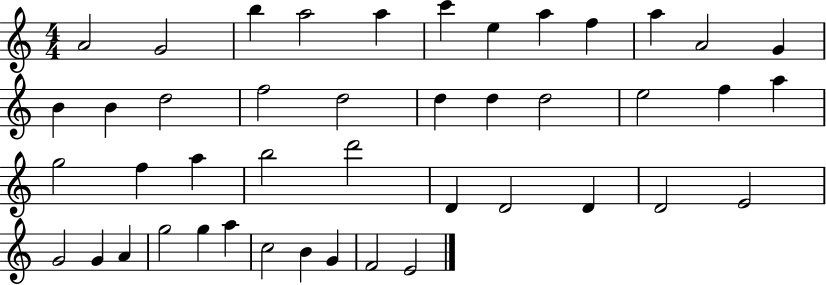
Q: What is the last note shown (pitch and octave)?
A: E4